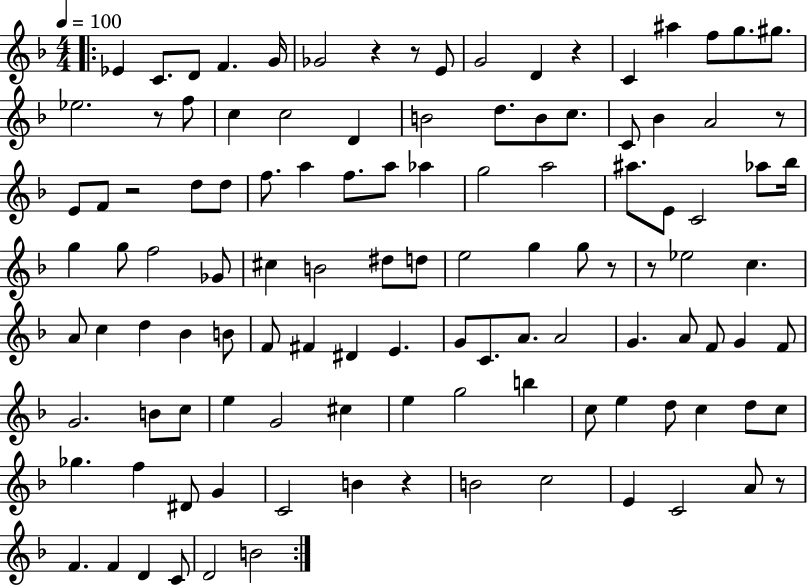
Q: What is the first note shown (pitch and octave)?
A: Eb4